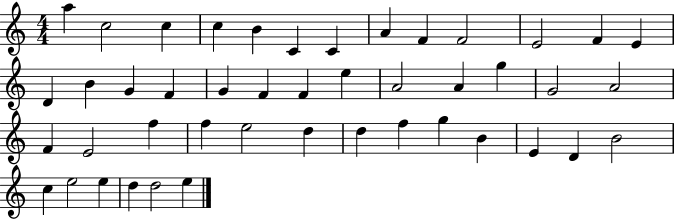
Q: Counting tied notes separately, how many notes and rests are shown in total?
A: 45